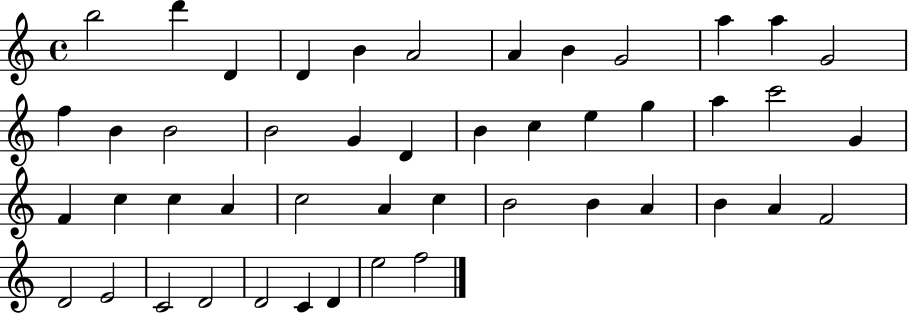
X:1
T:
M:C
L:1/8
K:C
b4 d'2 D2 | D2 B2 A4 | A2 B2 G4 | a2 a2 G4 |
f2 B2 B4 | B4 G2 D2 | B2 c2 e2 g2 | a2 c'4 G2 |
F2 c2 c2 A2 | c4 A2 c2 | B4 B2 A2 | B2 A2 F4 |
D4 E4 | C4 D4 | D4 C2 D2 | e4 f4 |]